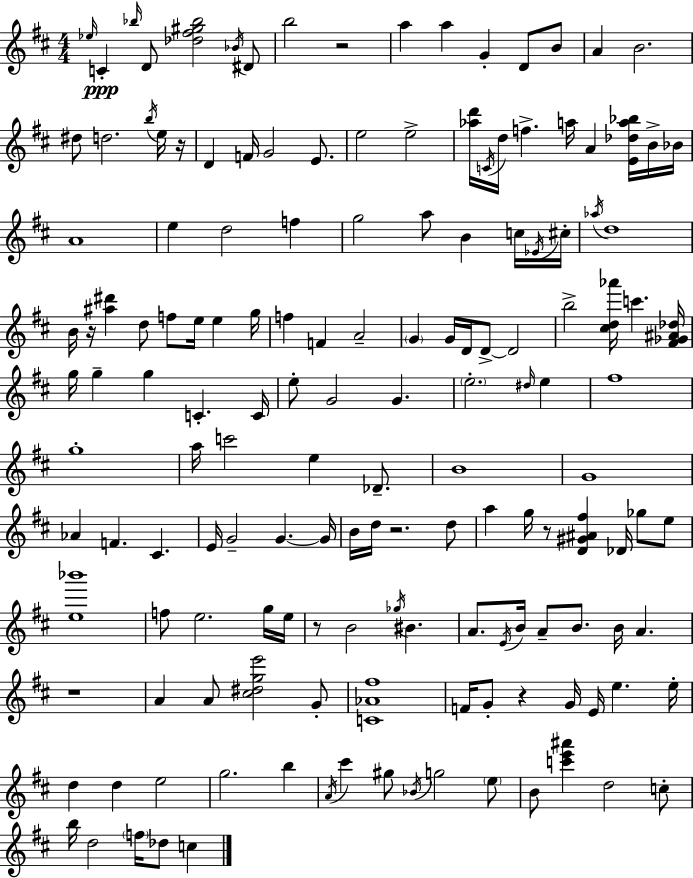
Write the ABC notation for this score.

X:1
T:
M:4/4
L:1/8
K:D
{_e/2} !ppp!.=C2 {_b/2} D [_df^g_b]4 {/_B/2} ^D | b4 z4 | a2 a2 .G2 D B | A2 B6 |
^d =d6 {/b/2} e/2 z/2 | D2 =F/2 G4 E3/2 | e4 !accent!e4 | [_ad']/2 {/=C/2} d/2 !accent!=f3 =a/2 =A2 [E_d=a_b]/2 !accent!=B/2 _B/2 |
A8 | e2 d4 =f2 | g4 a B2 =c/2 {/_E/2} .^c/2 | {/_a/2} d8 |
B/2 z/2 [^a^d']2 =d =f e/2 e2 g/2 | =f2 =F2 !tenuto!A4 | G2 G/2 D/2 !accent!D- D4 | !accent!b4 [cd_a']/2 =c'3 [F_G^A_d]/2 |
g/2 !tenuto!g2 g2 .=C3 =C/2 | .e G4 G3 | .e6 {^d/2} e2 | f8 |
.g8 | a/2 =c'4 e2 !tenuto!_D3/2 | B8 | G8 |
_A2 =F3 C3 | E/2 !tenuto!G4 G3- G/2 | B/2 d/2 z6 d | a2 g/2 z [D^G^Af]2 _D/2 _g e |
[e_b']8 | =f e6 g/2 e/2 | z B4 {/_g/2} ^B3 | A3/2 {/E/2} B/2 !tenuto!A B3/2 B/2 A3 |
z8 | A2 A [c^dge']4 .G | [=C_Af]8 | =F/2 .G z2 G/2 E/2 e3 .e/2 |
d2 d2 e4 | g6 b2 | {/A/2} c'2 ^g {/_B/2} =g4 e | B [=c'e'^a']2 d4 .=c |
b/2 d4 =f/2 _d =c2 |]